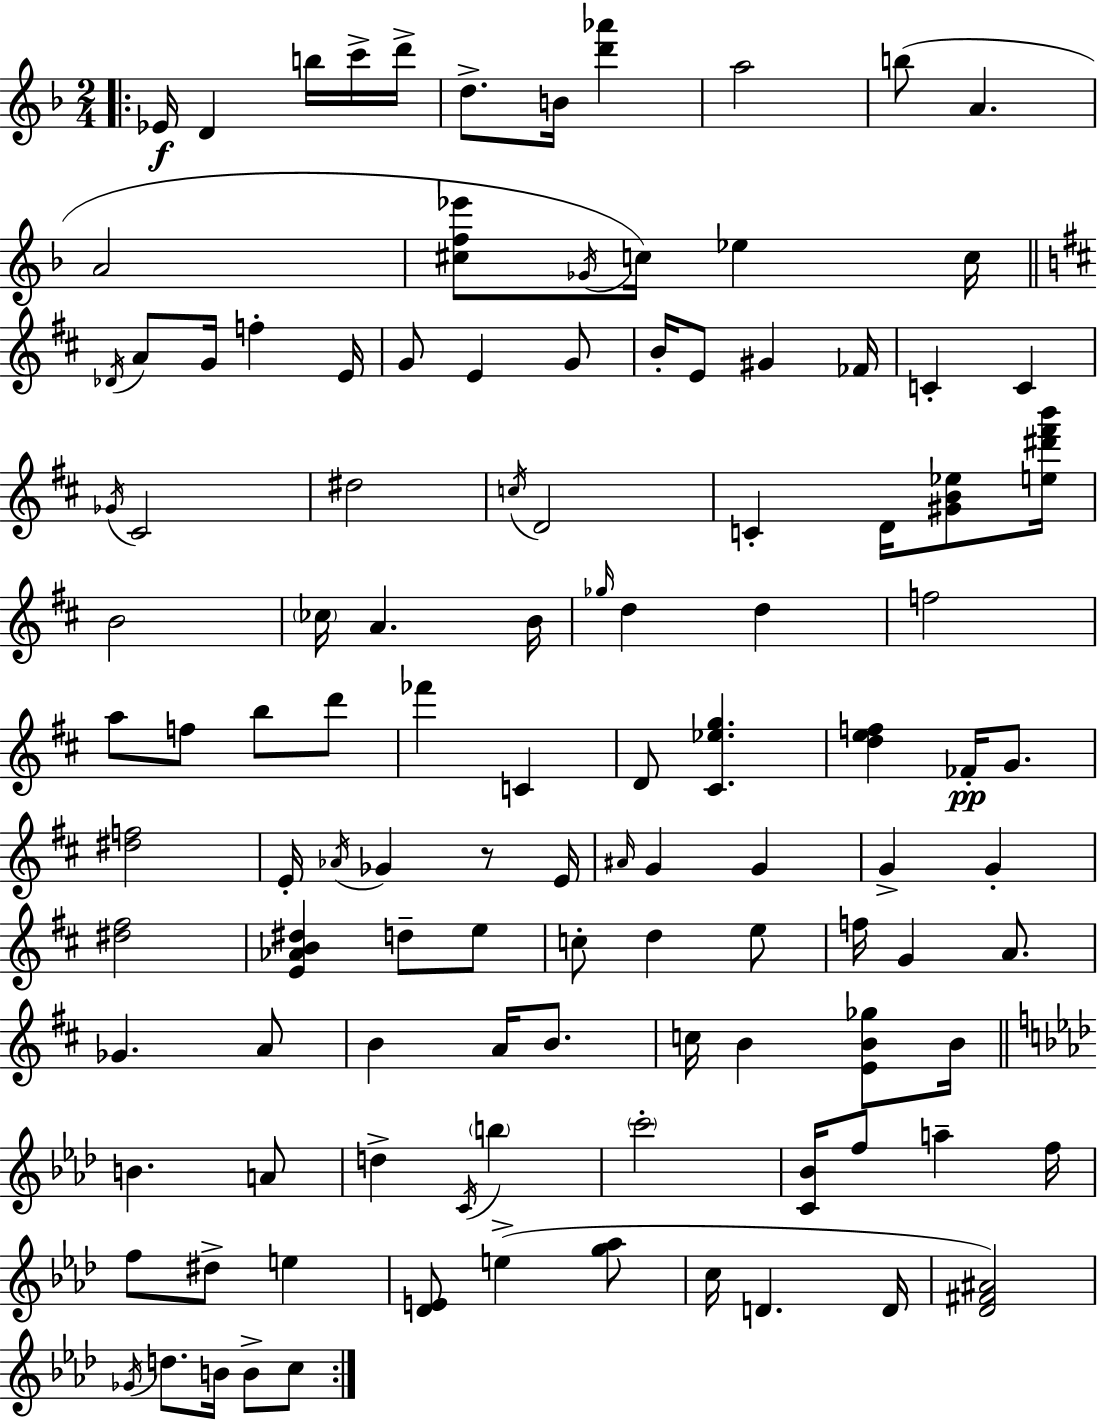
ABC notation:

X:1
T:
M:2/4
L:1/8
K:Dm
|: !f!_E/2 D2 =b/2 !accent!c'/2 !accent!d'/2 | !accent!d3/2 =B/2 [d'_a']2 | a4 | (=b A3 |
A4 | [^cf_e'] {/_G/2} =c/2) _e2 =c/2 ||
K:Bm
{/_D/2} A G/2 .=f2 E/2 | G E2 G | .B/2 E ^G2 _F/2 | .=C2 =C2 |
{/_G/2} C4 | ^d4 | {/=c/2} D4 | .=C2 D/2 [^GB_e] [=e^d'f'b']/2 |
B4 | _c/2 A3 B/2 | {_g/2} d2 d2 | =f4 |
a =f b d' | _f'2 =C2 | D [C_eg]3 | [de=f]2 !pp!._F/2 G3/2 |
[^d=f]4 | .E/2 {/_A/2} _G2 z E/2 | {^A/2} G2 G2 | !accent!G2 .G2 |
[^df]4 | [E_AB^d]2 !tenuto!=d e | .=c d2 e | =f/2 G2 A3/2 |
_G3 A | B2 A/2 B3/2 | =c/2 B2 [EB_g] B/2 ||
K:Fm
=B3 =A | !accent!=d2 {/C/2} =b2 | .c'4 | [CB]/2 f !tenuto!=a2 f/2 |
f !accent!^d =e2 | [D=E] (!accent!=e2 [ga] | c/2 =D3 =D/2 | [D^F^A]4) |
{/_G/2} =d3/2 =B/2 !accent!=B c :|